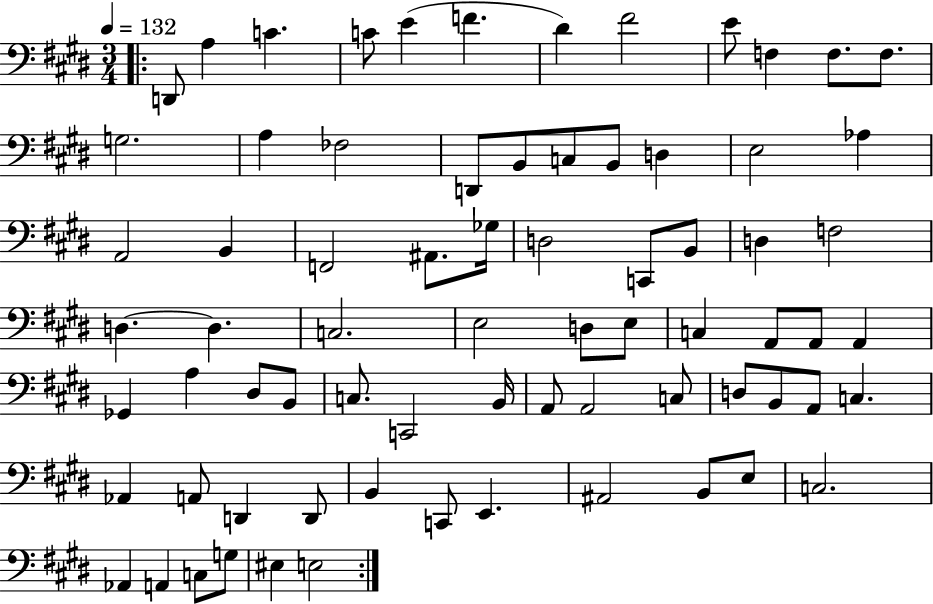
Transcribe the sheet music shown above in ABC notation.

X:1
T:
M:3/4
L:1/8
Q:1/4=132
K:E clef=bass
|: =D,, A,2 =C3 | =C (E2 =F3 | D2) F4 | E =F,2 =F,3/2 =F,3/2 |
=G,6 | A,2 _F,4 | =D,, B,, =C, B,, =D,2 | E,4 _A,2 |
A,,4 B,,2 | =F,,4 ^A,,3/2 _G,/2 | =D,4 =C,, B,, | =D,2 =F,4 |
=D,3- =D,3 | =C,6 | E,4 =D, E, | =C,2 A,, A,, A,,2 |
_G,,2 A,2 D, B,, | =C,3/2 =C,,4 B,,/2 | A,, A,,4 =C, | =D, B,, A,, =C,3 |
_A,,2 =A,, =D,,2 =D,, | B,,2 =C,, E,,3 | ^A,,4 B,, E, | =C,6 |
_A,,2 =A,,2 =C, =G, | ^E,2 =E,4 :|